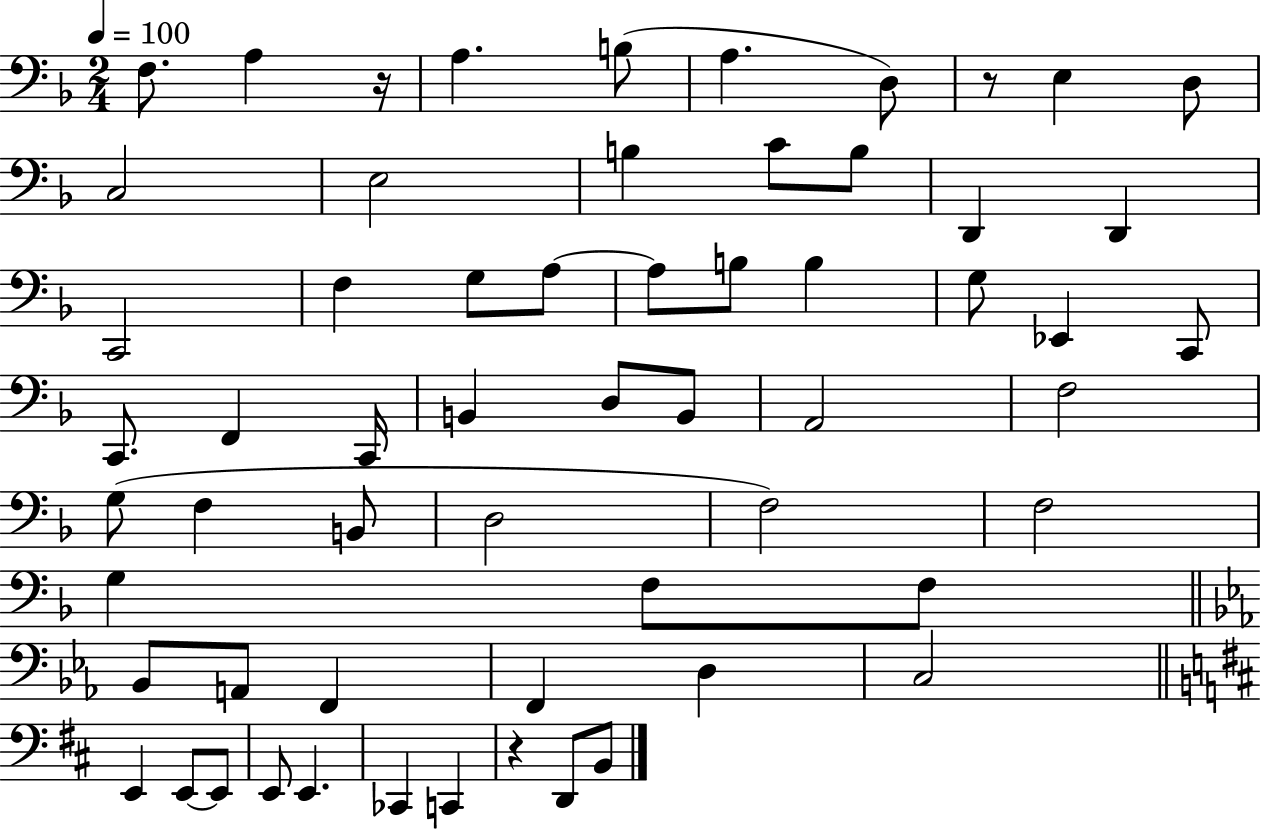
F3/e. A3/q R/s A3/q. B3/e A3/q. D3/e R/e E3/q D3/e C3/h E3/h B3/q C4/e B3/e D2/q D2/q C2/h F3/q G3/e A3/e A3/e B3/e B3/q G3/e Eb2/q C2/e C2/e. F2/q C2/s B2/q D3/e B2/e A2/h F3/h G3/e F3/q B2/e D3/h F3/h F3/h G3/q F3/e F3/e Bb2/e A2/e F2/q F2/q D3/q C3/h E2/q E2/e E2/e E2/e E2/q. Cb2/q C2/q R/q D2/e B2/e